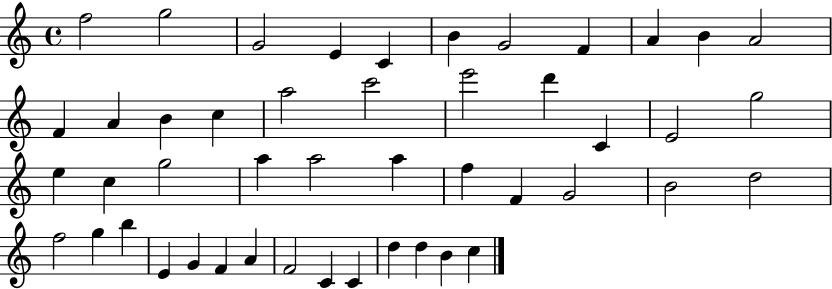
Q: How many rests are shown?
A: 0